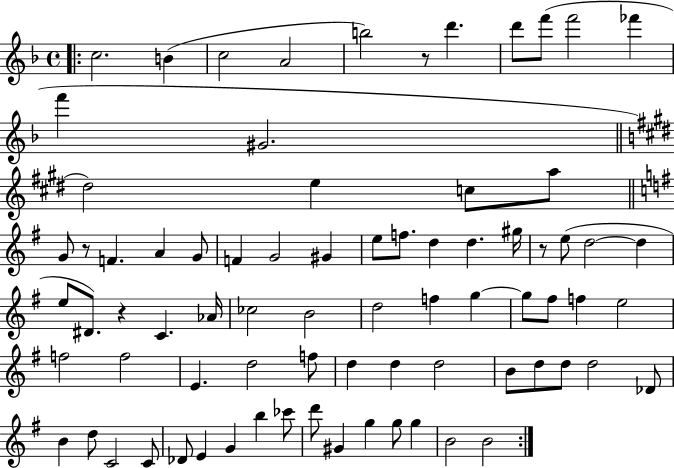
{
  \clef treble
  \time 4/4
  \defaultTimeSignature
  \key f \major
  \repeat volta 2 { \bar ".|:" c''2. b'4( | c''2 a'2 | b''2) r8 d'''4. | d'''8 f'''8( f'''2 fes'''4 | \break f'''4 gis'2. | \bar "||" \break \key e \major dis''2) e''4 c''8 a''8 | \bar "||" \break \key g \major g'8 r8 f'4. a'4 g'8 | f'4 g'2 gis'4 | e''8 f''8. d''4 d''4. gis''16 | r8 e''8( d''2~ d''4 | \break e''8 dis'8.) r4 c'4. aes'16 | ces''2 b'2 | d''2 f''4 g''4~ | g''8 fis''8 f''4 e''2 | \break f''2 f''2 | e'4. d''2 f''8 | d''4 d''4 d''2 | b'8 d''8 d''8 d''2 des'8 | \break b'4 d''8 c'2 c'8 | des'8 e'4 g'4 b''4 ces'''8 | d'''8 gis'4 g''4 g''8 g''4 | b'2 b'2 | \break }
}